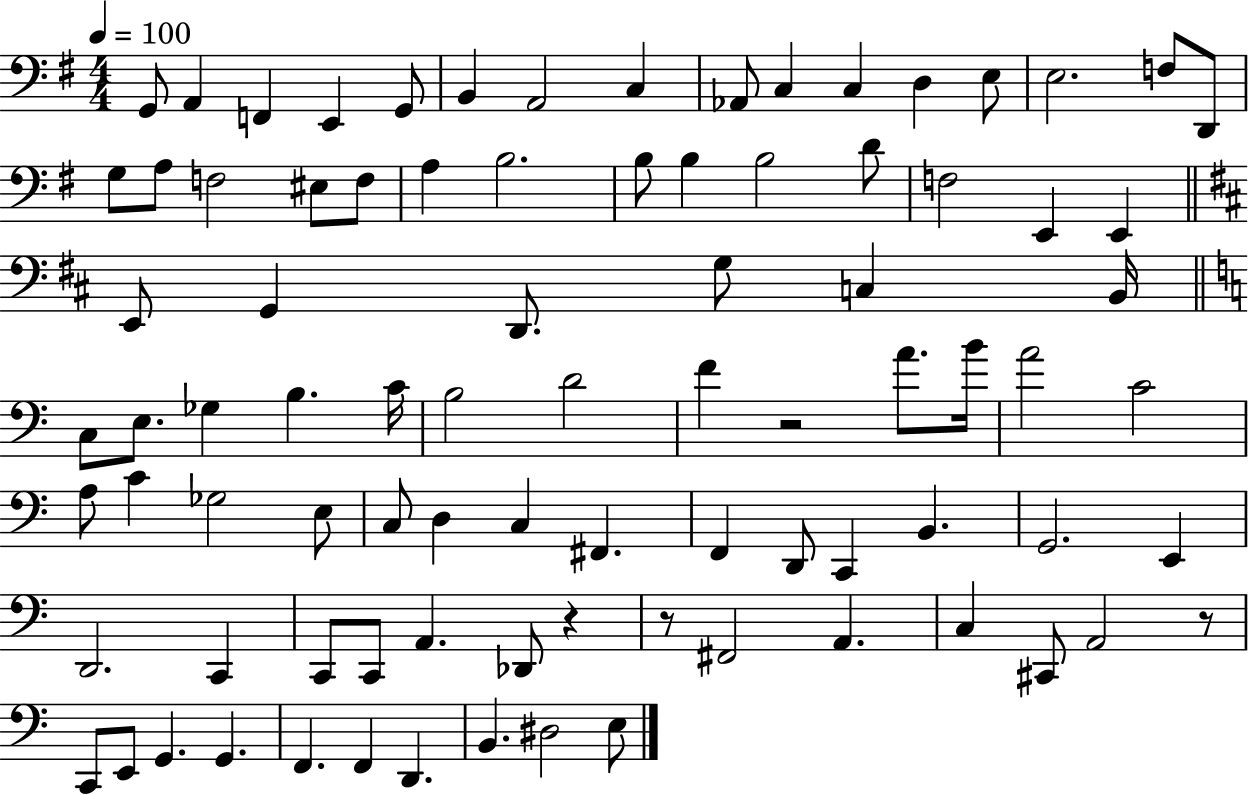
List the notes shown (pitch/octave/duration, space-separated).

G2/e A2/q F2/q E2/q G2/e B2/q A2/h C3/q Ab2/e C3/q C3/q D3/q E3/e E3/h. F3/e D2/e G3/e A3/e F3/h E#3/e F3/e A3/q B3/h. B3/e B3/q B3/h D4/e F3/h E2/q E2/q E2/e G2/q D2/e. G3/e C3/q B2/s C3/e E3/e. Gb3/q B3/q. C4/s B3/h D4/h F4/q R/h A4/e. B4/s A4/h C4/h A3/e C4/q Gb3/h E3/e C3/e D3/q C3/q F#2/q. F2/q D2/e C2/q B2/q. G2/h. E2/q D2/h. C2/q C2/e C2/e A2/q. Db2/e R/q R/e F#2/h A2/q. C3/q C#2/e A2/h R/e C2/e E2/e G2/q. G2/q. F2/q. F2/q D2/q. B2/q. D#3/h E3/e